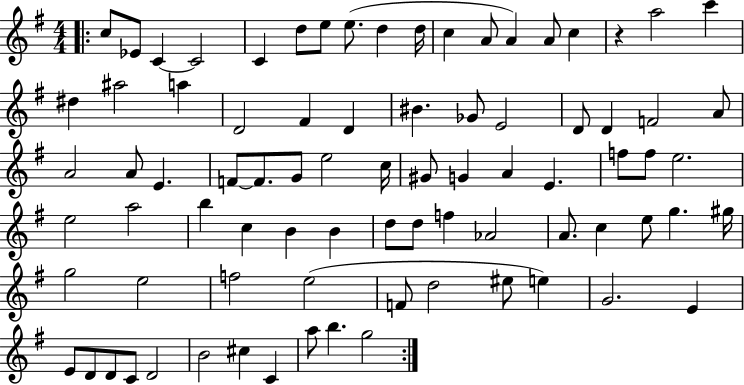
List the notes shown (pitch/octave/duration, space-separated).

C5/e Eb4/e C4/q C4/h C4/q D5/e E5/e E5/e. D5/q D5/s C5/q A4/e A4/q A4/e C5/q R/q A5/h C6/q D#5/q A#5/h A5/q D4/h F#4/q D4/q B#4/q. Gb4/e E4/h D4/e D4/q F4/h A4/e A4/h A4/e E4/q. F4/e F4/e. G4/e E5/h C5/s G#4/e G4/q A4/q E4/q. F5/e F5/e E5/h. E5/h A5/h B5/q C5/q B4/q B4/q D5/e D5/e F5/q Ab4/h A4/e. C5/q E5/e G5/q. G#5/s G5/h E5/h F5/h E5/h F4/e D5/h E#5/e E5/q G4/h. E4/q E4/e D4/e D4/e C4/e D4/h B4/h C#5/q C4/q A5/e B5/q. G5/h